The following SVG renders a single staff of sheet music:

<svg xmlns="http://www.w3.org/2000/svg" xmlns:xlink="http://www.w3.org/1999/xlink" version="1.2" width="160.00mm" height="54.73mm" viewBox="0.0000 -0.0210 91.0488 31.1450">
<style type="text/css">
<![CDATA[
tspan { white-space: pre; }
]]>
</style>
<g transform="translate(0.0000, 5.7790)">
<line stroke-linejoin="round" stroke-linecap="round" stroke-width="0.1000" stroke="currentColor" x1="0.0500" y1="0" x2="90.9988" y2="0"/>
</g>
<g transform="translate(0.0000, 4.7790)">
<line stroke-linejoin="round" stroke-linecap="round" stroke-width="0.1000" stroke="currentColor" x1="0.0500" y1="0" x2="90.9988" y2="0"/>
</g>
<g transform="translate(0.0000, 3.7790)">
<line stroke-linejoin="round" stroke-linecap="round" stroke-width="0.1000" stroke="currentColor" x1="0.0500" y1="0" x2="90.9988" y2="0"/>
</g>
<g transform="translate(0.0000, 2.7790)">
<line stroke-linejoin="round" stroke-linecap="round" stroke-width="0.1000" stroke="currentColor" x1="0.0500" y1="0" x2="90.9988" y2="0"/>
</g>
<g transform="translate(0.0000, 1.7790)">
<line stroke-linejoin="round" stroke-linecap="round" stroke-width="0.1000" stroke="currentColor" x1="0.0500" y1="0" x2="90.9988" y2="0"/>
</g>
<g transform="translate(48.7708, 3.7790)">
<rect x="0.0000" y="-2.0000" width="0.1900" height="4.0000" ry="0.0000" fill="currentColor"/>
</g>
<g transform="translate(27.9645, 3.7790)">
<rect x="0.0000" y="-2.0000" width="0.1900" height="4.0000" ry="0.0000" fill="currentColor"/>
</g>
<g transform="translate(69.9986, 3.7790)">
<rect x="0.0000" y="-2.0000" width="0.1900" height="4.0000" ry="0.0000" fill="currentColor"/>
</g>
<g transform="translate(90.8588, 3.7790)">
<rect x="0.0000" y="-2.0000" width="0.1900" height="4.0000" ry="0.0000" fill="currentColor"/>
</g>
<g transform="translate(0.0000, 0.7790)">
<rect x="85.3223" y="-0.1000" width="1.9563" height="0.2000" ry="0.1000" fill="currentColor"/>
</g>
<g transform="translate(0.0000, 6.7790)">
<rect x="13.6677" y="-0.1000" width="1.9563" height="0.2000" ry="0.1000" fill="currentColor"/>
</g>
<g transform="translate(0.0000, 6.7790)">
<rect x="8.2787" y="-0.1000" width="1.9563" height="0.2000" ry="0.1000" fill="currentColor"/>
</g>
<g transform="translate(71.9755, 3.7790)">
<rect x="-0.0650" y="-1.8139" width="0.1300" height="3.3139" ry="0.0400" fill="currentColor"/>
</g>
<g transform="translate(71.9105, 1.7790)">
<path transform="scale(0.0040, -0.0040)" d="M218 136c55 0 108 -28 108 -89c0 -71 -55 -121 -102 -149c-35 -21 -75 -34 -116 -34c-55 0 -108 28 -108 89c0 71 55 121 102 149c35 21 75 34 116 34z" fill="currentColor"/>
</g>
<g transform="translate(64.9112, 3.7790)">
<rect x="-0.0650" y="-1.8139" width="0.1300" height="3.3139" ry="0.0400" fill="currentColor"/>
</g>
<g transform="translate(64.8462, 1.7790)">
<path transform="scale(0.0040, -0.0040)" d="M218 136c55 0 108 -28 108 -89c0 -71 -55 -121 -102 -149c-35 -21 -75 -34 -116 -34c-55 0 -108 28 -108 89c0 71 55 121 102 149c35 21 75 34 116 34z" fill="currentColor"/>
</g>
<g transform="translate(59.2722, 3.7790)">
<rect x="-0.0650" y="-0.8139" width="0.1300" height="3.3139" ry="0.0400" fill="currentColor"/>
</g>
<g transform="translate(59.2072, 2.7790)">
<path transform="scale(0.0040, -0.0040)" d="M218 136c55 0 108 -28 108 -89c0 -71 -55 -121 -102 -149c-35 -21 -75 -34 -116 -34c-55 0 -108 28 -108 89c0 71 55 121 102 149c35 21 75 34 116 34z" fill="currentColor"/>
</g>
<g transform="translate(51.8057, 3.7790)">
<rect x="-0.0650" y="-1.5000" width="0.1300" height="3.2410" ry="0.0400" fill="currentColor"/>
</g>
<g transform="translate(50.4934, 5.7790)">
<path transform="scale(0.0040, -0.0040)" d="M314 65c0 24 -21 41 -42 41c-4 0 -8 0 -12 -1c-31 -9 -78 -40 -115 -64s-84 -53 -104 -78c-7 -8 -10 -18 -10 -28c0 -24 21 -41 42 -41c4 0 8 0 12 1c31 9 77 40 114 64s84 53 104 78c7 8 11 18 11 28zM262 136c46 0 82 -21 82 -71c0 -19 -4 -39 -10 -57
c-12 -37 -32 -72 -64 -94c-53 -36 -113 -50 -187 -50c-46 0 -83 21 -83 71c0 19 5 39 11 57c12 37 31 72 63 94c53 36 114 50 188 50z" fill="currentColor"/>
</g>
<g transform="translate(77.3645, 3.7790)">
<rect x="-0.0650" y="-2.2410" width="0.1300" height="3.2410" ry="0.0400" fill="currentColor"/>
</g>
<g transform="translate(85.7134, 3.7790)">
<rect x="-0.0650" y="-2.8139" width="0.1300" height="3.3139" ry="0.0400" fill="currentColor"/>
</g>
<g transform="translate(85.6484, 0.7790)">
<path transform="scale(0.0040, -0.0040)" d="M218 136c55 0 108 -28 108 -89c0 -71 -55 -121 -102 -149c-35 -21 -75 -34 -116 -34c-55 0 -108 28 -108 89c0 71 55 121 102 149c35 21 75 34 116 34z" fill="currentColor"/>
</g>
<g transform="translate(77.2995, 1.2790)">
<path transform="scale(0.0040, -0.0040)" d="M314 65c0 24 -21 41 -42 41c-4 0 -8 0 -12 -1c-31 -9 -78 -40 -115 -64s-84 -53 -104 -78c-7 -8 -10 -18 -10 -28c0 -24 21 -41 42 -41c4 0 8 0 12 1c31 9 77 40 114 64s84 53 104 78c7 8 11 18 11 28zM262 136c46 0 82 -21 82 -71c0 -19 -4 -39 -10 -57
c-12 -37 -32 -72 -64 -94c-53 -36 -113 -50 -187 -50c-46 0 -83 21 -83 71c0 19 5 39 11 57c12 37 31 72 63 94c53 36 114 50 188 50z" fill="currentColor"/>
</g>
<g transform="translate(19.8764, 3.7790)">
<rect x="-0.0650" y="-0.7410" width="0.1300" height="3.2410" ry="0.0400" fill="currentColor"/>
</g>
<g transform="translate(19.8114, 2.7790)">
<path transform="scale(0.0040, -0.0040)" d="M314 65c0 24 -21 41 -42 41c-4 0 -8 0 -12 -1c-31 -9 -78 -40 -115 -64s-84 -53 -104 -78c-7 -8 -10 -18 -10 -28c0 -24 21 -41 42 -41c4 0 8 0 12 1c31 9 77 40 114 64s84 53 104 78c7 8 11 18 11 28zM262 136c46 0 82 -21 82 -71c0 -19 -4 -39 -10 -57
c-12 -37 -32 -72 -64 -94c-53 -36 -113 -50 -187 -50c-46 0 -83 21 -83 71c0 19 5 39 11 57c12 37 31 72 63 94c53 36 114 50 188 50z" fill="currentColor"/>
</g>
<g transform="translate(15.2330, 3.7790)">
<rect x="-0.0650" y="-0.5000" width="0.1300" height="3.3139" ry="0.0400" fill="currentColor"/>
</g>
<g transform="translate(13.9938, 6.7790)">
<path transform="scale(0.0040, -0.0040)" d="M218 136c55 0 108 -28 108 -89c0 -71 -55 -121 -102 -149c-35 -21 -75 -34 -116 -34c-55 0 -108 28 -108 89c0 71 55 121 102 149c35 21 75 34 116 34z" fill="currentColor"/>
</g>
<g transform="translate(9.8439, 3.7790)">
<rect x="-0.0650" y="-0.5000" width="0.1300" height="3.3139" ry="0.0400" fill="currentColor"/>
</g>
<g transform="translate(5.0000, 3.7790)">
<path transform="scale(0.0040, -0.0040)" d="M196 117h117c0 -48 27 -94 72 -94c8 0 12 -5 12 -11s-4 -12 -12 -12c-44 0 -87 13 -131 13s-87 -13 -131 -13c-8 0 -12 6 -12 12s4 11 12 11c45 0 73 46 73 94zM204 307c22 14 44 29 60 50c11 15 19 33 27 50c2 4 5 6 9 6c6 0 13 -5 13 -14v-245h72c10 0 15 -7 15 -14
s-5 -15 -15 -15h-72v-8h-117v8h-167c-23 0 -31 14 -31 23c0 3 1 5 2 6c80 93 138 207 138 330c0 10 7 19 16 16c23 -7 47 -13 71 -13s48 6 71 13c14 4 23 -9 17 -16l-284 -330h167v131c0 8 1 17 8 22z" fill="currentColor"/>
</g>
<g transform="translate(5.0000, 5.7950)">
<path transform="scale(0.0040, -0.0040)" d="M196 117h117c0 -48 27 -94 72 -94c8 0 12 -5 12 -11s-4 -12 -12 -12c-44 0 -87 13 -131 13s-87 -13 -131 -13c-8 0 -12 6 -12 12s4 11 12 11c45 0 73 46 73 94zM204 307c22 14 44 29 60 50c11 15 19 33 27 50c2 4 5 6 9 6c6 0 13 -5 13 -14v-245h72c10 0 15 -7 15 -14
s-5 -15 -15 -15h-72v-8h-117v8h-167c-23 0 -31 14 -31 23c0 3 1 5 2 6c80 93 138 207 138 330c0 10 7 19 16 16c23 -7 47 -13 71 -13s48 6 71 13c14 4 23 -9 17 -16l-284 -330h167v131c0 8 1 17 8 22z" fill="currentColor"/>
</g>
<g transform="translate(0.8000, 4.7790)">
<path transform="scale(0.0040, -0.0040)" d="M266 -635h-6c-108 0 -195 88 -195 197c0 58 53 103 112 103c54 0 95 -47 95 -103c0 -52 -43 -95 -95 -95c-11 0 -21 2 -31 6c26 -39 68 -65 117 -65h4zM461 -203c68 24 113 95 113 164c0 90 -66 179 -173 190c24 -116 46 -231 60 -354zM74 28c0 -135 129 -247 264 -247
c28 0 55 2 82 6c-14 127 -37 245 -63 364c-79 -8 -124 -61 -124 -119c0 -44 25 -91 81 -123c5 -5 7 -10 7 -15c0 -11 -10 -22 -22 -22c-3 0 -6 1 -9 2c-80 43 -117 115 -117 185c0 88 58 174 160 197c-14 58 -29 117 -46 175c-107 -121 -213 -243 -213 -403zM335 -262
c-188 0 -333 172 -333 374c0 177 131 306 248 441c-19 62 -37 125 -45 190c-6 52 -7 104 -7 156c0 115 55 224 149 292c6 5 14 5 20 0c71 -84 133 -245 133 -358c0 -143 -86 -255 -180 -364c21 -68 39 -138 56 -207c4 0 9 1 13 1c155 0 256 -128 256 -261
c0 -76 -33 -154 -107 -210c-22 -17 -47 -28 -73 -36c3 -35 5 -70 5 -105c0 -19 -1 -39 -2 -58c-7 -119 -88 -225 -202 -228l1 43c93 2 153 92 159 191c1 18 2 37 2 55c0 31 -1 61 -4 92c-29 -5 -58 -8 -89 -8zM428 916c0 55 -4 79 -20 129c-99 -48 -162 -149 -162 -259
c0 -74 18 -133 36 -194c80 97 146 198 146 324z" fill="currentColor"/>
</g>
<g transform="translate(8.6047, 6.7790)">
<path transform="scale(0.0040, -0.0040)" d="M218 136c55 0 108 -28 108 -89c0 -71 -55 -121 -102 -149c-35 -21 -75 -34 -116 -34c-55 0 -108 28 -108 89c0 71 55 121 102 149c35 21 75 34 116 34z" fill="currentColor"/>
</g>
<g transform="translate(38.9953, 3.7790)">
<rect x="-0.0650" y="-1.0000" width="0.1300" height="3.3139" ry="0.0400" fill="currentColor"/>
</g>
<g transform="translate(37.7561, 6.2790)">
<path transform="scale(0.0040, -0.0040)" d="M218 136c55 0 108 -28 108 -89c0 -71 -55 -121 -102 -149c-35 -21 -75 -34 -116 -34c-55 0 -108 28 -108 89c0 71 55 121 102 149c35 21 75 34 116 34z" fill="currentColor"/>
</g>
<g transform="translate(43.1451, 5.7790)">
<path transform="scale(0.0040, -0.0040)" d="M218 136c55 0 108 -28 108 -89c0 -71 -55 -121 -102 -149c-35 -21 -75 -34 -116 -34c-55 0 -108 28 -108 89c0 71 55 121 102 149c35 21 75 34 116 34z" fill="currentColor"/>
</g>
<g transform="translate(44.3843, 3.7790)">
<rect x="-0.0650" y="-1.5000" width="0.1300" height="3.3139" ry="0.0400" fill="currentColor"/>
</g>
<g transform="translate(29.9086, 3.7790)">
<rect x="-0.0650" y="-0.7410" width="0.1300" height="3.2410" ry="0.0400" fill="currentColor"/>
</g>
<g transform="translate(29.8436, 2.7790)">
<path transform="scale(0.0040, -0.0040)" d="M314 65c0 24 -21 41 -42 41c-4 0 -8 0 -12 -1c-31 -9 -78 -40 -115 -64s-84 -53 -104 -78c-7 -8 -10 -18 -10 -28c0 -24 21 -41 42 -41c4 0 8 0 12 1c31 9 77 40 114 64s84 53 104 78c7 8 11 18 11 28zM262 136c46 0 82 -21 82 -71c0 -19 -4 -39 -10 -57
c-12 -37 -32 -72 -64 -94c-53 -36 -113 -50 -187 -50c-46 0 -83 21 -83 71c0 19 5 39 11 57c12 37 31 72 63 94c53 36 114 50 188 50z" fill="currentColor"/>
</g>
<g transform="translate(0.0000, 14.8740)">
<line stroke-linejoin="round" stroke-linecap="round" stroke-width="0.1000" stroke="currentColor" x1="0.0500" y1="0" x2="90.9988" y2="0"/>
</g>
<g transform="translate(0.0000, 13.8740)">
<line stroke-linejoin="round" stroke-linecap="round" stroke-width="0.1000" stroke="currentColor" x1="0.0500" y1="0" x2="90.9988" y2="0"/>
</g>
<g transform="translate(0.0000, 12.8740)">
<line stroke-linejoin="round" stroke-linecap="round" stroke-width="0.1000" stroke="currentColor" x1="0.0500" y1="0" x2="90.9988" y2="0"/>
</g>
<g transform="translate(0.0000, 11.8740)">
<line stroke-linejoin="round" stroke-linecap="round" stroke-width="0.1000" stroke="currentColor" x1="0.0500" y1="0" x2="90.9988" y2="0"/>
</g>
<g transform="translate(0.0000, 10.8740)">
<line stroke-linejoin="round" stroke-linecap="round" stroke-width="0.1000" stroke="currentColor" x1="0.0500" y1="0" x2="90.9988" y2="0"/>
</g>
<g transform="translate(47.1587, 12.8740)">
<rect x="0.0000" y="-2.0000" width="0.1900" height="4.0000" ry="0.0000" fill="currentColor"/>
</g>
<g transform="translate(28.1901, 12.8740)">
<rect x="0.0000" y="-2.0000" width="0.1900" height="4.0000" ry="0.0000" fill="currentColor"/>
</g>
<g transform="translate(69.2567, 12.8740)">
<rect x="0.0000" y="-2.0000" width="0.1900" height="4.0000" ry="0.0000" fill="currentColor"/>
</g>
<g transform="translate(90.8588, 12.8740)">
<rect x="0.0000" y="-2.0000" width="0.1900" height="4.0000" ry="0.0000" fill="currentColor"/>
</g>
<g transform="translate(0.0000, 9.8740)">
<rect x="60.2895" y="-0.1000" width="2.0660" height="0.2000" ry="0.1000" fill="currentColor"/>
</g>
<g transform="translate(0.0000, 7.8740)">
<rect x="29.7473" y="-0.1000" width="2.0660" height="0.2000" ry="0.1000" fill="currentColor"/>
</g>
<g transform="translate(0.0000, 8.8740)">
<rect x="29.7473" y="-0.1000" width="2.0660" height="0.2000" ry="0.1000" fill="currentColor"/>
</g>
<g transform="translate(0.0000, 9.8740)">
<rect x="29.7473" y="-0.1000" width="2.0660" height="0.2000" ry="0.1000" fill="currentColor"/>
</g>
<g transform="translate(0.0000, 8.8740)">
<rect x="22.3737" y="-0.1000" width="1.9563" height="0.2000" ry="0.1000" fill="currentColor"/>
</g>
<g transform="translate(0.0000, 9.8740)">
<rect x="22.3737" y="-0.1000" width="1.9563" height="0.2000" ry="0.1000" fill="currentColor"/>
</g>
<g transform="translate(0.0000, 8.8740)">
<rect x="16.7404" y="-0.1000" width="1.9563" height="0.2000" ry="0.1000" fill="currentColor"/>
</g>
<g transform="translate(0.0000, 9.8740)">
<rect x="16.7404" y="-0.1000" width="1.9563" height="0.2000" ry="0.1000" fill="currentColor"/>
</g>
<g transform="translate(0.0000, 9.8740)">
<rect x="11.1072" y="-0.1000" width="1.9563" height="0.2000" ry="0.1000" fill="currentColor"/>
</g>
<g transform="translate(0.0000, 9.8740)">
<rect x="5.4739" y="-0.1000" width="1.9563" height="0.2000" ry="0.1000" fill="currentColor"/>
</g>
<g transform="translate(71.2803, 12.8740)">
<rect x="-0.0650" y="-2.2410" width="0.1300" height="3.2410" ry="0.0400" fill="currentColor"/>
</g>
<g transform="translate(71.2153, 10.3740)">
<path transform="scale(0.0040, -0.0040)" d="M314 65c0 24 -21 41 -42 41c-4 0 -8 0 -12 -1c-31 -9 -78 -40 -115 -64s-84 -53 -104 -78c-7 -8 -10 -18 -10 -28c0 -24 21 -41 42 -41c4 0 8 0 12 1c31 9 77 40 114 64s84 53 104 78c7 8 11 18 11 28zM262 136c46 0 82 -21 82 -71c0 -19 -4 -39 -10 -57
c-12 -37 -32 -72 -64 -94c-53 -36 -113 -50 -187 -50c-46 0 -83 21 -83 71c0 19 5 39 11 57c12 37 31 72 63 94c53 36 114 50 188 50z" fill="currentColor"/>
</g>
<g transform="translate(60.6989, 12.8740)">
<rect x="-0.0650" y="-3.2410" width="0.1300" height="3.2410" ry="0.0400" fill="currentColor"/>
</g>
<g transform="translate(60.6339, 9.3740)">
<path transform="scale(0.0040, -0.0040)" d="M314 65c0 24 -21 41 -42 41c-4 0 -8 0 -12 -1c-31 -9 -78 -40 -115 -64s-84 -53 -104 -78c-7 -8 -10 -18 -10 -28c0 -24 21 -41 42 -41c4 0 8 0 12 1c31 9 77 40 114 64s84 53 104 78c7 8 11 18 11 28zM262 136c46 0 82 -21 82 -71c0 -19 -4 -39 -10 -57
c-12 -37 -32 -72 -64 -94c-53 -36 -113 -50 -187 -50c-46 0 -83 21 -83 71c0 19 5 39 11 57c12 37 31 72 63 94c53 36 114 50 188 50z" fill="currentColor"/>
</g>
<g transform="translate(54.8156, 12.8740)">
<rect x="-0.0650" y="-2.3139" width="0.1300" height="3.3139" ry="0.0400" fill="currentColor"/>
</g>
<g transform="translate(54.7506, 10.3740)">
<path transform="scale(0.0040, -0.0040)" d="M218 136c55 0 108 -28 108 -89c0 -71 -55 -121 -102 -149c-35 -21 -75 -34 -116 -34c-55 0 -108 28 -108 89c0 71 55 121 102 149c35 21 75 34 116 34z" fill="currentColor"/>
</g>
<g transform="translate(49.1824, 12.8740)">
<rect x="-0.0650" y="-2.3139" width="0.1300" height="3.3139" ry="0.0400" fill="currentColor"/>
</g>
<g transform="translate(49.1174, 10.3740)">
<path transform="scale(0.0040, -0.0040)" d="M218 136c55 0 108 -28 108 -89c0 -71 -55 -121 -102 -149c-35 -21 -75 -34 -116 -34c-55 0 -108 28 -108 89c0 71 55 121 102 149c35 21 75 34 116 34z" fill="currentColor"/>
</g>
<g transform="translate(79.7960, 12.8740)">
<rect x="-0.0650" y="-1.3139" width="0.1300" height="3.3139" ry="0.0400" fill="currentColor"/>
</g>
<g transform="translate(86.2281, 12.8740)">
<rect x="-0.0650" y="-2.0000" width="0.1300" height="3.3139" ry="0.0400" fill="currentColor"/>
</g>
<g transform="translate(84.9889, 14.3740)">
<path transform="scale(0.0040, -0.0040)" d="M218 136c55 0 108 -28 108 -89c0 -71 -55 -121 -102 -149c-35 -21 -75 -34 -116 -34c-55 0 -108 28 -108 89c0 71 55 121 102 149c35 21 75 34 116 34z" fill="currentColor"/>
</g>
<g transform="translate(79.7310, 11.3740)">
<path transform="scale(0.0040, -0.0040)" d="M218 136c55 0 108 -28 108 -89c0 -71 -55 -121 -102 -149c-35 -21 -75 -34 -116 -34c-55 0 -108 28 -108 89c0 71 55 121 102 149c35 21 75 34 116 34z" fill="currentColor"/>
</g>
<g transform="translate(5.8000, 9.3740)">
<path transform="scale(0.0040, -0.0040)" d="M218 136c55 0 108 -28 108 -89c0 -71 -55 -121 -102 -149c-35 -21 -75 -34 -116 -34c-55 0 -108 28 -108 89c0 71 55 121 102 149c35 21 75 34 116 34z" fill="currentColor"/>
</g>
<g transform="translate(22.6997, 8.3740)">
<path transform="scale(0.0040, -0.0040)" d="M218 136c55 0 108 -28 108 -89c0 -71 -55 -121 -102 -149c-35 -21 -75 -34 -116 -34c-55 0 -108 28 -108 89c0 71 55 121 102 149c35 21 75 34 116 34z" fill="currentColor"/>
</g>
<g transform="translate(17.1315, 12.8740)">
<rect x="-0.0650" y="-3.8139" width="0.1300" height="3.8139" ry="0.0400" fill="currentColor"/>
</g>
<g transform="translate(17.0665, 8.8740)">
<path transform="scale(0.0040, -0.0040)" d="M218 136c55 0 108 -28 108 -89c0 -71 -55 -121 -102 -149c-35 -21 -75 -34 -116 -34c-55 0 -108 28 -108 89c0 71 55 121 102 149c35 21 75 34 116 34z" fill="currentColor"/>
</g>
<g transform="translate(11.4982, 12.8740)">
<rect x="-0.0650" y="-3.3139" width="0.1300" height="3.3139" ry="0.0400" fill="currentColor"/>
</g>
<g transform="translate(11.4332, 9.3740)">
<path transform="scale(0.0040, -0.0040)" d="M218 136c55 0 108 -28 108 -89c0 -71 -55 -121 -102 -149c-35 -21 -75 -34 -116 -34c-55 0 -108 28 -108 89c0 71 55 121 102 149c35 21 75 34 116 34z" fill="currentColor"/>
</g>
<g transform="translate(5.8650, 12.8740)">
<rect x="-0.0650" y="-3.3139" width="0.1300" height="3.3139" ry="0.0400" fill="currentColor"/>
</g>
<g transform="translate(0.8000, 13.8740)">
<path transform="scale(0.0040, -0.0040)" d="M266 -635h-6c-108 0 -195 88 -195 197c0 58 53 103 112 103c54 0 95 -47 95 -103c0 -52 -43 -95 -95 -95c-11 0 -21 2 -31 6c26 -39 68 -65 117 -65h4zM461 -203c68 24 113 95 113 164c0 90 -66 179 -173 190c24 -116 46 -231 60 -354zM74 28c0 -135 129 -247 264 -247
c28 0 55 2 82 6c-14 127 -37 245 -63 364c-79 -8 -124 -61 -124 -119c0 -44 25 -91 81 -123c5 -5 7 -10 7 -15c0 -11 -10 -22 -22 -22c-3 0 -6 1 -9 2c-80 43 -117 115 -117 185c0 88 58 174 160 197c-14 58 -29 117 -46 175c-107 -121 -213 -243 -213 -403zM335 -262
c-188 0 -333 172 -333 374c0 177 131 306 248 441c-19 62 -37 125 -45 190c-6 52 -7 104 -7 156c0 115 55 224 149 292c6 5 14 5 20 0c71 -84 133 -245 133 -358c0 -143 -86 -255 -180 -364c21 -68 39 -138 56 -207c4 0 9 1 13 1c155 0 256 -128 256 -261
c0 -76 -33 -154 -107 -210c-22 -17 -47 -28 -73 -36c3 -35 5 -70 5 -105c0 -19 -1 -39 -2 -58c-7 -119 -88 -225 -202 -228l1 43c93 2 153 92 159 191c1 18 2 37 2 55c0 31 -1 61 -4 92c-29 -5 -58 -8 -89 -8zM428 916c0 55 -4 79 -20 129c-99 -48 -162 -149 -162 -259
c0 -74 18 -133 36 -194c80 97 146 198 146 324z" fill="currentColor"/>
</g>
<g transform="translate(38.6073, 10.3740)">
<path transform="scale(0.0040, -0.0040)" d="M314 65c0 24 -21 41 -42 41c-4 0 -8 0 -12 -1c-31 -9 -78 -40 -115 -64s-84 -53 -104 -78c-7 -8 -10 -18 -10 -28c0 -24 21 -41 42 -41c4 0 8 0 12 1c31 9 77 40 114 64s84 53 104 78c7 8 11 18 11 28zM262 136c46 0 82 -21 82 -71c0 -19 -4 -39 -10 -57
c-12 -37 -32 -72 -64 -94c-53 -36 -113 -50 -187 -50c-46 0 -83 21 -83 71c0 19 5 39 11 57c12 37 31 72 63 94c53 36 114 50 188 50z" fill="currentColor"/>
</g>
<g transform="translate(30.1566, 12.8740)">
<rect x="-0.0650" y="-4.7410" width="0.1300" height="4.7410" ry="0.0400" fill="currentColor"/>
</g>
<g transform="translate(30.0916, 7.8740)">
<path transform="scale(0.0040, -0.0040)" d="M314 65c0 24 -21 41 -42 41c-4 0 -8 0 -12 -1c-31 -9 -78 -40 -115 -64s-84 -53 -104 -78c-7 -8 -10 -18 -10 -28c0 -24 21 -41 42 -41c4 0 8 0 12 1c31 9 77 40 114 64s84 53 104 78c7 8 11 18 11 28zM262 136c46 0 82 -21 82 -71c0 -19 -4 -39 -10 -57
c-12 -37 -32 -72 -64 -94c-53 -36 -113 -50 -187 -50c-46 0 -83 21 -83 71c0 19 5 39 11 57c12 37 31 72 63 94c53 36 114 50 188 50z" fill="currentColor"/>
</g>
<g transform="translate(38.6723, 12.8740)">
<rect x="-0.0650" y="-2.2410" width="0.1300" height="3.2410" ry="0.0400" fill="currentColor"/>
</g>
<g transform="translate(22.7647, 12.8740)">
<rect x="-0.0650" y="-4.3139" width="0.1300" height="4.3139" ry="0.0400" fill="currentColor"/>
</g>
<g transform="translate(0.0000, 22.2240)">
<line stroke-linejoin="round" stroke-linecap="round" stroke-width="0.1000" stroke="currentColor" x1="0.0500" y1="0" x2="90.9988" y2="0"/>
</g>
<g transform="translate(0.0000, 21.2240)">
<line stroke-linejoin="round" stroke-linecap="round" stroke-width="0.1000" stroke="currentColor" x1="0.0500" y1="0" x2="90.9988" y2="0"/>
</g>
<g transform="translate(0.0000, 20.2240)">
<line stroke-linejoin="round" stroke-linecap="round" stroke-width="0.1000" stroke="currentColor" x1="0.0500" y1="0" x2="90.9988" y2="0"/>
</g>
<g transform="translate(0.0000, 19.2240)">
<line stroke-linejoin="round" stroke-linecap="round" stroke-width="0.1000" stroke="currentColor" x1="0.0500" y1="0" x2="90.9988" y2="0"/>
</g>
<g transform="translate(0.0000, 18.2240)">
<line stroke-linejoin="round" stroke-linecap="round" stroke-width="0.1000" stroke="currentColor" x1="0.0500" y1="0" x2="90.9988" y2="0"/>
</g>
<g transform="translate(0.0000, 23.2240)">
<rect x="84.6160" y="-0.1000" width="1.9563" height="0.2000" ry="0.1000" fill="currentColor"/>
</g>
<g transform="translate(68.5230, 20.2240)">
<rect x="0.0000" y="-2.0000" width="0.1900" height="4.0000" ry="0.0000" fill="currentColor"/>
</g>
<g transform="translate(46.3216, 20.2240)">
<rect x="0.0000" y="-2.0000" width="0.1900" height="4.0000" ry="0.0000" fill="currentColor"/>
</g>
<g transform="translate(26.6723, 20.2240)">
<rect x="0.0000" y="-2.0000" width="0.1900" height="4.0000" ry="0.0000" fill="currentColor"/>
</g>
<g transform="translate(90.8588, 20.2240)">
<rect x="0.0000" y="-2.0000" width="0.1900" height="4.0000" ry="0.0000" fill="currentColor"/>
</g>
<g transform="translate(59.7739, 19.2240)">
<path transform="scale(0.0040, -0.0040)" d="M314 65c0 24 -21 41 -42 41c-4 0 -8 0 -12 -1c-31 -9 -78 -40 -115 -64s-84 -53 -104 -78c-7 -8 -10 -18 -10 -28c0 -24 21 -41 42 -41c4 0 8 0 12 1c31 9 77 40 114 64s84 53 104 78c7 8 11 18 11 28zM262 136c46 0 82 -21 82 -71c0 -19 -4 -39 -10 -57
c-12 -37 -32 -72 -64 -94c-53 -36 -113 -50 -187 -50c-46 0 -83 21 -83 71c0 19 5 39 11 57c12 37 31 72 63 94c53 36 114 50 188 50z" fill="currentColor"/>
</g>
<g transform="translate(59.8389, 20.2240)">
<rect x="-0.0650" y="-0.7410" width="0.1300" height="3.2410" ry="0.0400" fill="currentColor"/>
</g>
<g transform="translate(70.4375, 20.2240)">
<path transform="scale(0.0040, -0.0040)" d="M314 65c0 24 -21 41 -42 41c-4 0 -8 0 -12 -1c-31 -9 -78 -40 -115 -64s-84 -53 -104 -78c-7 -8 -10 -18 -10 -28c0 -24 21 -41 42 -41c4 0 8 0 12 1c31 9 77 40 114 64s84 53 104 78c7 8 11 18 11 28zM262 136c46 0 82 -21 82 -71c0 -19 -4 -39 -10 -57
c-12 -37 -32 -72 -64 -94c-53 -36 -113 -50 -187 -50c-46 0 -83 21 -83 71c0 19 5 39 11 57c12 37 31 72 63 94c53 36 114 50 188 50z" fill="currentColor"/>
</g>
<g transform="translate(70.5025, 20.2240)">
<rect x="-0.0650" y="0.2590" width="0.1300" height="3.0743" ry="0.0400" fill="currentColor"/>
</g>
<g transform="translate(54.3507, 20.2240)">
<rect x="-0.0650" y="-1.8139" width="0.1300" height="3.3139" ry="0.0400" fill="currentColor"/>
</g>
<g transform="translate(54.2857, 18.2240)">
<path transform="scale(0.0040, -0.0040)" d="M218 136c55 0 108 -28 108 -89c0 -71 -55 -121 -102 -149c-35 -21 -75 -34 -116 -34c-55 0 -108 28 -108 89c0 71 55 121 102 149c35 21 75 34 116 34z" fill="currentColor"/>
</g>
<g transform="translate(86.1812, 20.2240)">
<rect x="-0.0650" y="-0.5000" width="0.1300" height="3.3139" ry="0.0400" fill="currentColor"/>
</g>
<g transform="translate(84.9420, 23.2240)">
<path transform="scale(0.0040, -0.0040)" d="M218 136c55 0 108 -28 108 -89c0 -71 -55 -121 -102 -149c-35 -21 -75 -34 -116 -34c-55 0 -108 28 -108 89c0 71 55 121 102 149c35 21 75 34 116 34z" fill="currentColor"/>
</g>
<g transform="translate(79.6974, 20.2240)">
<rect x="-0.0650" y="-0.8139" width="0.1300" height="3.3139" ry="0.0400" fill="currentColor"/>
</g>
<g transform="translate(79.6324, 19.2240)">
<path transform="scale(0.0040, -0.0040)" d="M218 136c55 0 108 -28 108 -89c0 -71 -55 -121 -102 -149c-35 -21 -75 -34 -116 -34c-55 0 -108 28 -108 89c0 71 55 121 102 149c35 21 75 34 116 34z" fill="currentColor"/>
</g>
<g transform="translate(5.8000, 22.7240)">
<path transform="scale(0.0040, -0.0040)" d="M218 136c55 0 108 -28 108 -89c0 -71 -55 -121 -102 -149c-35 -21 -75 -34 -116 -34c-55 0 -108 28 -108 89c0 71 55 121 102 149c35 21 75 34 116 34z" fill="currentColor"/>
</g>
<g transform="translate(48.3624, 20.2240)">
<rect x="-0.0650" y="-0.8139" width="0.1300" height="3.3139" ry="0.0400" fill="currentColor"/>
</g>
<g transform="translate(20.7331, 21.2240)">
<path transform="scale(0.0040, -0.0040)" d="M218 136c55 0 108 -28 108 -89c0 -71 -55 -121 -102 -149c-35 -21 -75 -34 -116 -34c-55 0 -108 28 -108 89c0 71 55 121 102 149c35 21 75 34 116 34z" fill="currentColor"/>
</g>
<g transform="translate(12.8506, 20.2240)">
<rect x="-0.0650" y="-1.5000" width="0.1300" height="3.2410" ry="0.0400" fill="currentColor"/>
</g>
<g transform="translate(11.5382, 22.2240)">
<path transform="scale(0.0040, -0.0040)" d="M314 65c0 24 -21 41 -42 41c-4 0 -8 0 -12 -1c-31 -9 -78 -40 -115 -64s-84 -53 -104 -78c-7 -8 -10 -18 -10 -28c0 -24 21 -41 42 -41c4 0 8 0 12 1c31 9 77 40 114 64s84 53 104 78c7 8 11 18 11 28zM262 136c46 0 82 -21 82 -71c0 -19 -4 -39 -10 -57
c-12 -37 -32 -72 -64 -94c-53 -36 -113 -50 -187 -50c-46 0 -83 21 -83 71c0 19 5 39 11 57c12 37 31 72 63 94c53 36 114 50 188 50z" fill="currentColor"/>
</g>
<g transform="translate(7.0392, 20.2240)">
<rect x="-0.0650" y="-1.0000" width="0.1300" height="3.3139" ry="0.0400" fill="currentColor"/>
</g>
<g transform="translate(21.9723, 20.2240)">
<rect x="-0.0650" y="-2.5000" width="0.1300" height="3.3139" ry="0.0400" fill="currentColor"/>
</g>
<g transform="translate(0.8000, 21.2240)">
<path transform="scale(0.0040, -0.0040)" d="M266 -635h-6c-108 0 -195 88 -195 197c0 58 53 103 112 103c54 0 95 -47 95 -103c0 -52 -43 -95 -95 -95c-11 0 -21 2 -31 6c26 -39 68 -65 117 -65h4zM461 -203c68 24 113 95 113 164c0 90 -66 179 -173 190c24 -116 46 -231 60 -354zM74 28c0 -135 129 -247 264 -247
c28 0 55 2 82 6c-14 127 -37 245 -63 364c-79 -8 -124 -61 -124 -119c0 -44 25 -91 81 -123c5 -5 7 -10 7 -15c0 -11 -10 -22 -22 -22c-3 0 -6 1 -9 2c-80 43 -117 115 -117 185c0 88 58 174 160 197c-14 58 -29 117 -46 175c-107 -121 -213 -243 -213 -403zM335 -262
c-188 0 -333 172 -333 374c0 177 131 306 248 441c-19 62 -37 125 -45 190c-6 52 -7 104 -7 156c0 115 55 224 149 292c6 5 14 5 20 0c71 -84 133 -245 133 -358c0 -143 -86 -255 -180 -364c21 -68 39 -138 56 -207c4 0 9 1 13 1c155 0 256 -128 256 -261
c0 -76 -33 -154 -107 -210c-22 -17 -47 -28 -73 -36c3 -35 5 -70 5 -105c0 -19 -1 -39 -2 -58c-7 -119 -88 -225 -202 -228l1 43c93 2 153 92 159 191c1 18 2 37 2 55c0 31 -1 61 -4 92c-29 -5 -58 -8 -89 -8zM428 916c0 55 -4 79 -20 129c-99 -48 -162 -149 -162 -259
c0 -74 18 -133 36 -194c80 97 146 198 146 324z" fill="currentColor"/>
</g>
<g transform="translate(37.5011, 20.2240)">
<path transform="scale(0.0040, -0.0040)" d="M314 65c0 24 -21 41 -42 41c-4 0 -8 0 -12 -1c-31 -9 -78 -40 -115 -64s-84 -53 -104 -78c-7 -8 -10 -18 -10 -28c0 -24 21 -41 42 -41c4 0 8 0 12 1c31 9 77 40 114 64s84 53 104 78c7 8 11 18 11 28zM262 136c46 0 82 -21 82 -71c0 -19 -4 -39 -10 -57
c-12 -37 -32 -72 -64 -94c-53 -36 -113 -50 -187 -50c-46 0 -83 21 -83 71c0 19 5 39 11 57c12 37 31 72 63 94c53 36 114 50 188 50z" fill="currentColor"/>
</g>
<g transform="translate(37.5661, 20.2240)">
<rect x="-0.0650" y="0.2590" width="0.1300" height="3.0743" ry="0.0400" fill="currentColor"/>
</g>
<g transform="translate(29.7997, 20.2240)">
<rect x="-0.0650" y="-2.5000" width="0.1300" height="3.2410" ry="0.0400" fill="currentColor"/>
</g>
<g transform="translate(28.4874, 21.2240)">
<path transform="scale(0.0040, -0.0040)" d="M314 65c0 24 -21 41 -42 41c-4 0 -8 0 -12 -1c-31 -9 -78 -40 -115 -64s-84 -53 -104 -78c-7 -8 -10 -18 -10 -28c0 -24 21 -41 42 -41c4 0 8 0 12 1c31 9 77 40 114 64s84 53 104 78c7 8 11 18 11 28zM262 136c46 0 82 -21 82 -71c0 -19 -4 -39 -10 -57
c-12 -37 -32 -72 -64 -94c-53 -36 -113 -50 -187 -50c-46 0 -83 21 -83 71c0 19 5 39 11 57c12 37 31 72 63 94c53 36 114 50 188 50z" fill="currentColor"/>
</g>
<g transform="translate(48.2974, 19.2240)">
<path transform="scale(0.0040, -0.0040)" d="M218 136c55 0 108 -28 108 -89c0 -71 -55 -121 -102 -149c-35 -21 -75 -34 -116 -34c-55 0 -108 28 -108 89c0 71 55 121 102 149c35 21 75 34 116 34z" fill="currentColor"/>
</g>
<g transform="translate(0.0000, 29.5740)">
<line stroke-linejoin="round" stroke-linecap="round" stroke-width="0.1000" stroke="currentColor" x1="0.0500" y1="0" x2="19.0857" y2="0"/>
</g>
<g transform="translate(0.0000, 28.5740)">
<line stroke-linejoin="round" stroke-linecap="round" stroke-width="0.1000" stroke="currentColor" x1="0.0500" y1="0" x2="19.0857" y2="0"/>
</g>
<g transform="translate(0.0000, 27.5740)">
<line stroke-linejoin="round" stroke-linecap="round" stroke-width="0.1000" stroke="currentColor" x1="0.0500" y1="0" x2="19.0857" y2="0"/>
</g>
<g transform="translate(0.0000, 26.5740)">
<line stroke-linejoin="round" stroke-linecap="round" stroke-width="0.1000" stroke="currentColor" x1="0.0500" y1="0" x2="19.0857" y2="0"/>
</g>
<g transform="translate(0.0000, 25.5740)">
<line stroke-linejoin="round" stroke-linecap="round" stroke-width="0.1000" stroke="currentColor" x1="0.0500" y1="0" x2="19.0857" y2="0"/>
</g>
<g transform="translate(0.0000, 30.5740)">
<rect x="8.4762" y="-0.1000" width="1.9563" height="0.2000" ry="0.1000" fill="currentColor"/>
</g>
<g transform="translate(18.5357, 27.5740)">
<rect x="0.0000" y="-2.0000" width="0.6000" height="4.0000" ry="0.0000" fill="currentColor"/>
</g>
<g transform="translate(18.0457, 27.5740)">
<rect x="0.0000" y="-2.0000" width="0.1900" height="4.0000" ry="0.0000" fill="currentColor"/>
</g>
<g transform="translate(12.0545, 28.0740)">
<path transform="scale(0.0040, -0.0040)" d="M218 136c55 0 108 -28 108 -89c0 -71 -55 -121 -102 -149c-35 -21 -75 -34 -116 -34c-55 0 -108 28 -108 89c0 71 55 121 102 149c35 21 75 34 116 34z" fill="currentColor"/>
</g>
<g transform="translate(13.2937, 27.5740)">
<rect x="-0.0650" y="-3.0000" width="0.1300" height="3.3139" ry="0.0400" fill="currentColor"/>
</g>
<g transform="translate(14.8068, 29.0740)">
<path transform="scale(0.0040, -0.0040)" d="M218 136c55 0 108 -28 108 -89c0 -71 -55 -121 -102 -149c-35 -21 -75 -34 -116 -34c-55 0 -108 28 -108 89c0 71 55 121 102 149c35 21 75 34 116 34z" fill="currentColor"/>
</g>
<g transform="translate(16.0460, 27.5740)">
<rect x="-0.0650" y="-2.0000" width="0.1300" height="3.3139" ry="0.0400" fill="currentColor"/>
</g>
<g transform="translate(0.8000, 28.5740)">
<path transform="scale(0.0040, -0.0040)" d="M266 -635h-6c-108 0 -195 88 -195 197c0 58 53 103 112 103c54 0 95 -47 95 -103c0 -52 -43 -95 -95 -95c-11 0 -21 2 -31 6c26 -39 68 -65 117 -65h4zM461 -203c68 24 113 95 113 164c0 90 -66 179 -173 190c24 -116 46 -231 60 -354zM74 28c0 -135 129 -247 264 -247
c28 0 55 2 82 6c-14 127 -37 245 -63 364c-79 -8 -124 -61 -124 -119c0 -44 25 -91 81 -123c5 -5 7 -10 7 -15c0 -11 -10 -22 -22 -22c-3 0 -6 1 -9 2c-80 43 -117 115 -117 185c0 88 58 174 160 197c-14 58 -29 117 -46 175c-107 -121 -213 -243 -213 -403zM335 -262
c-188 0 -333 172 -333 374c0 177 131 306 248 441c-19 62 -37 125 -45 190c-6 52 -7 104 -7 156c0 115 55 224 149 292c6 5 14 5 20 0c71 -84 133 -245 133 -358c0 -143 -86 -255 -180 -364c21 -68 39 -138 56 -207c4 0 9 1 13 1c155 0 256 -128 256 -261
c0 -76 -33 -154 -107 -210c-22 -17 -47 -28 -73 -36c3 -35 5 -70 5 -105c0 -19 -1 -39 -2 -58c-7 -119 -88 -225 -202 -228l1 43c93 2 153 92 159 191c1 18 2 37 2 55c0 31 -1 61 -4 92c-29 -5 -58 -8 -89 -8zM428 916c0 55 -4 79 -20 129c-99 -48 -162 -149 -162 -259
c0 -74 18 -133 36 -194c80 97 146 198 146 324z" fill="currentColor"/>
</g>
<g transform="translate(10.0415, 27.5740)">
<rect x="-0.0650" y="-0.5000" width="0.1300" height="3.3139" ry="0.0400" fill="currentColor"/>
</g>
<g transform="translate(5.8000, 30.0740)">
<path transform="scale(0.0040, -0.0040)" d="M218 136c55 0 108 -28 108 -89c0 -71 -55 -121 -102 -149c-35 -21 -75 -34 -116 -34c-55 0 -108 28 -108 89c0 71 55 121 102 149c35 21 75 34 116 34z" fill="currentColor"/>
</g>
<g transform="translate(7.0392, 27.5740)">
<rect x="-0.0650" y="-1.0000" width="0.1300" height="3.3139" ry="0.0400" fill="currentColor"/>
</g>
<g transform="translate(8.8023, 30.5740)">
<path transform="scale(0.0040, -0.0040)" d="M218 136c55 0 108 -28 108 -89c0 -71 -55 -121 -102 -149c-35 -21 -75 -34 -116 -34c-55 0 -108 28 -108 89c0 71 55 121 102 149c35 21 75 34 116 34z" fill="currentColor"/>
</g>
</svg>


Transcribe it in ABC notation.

X:1
T:
M:4/4
L:1/8
K:C
C2 C2 d4 | d4 D2 E2 | E4 d2 f2 | f2 g4 a2 |
b2 b2 c'2 d'2 | e'4 g4 | g2 g2 b4 | g4 e2 F2 |
D2 E4 G2 | G4 B4 | d2 f2 d4 | B4 d2 C2 |
D2 C2 A2 F2 |]